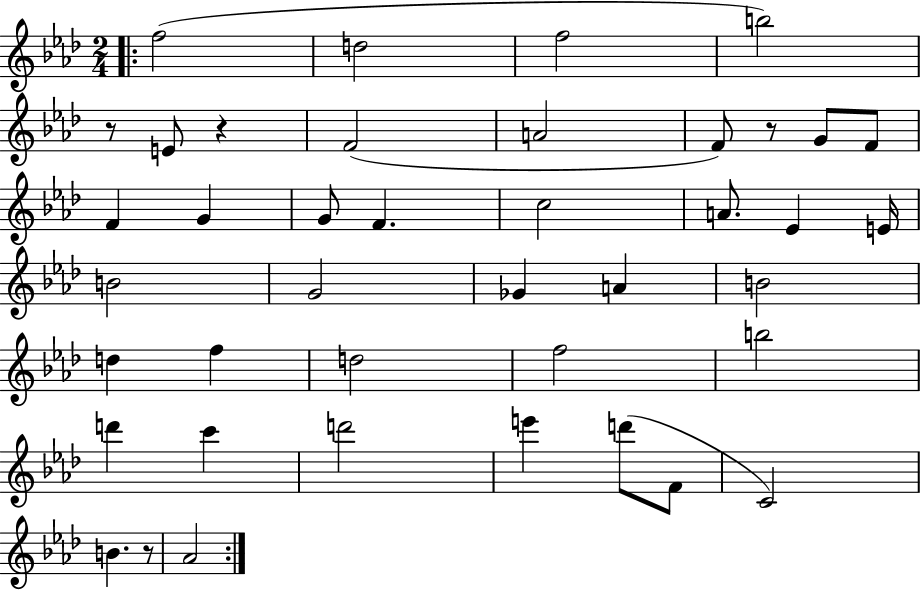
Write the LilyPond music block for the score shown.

{
  \clef treble
  \numericTimeSignature
  \time 2/4
  \key aes \major
  \repeat volta 2 { \bar ".|:" f''2( | d''2 | f''2 | b''2) | \break r8 e'8 r4 | f'2( | a'2 | f'8) r8 g'8 f'8 | \break f'4 g'4 | g'8 f'4. | c''2 | a'8. ees'4 e'16 | \break b'2 | g'2 | ges'4 a'4 | b'2 | \break d''4 f''4 | d''2 | f''2 | b''2 | \break d'''4 c'''4 | d'''2 | e'''4 d'''8( f'8 | c'2) | \break b'4. r8 | aes'2 | }
}